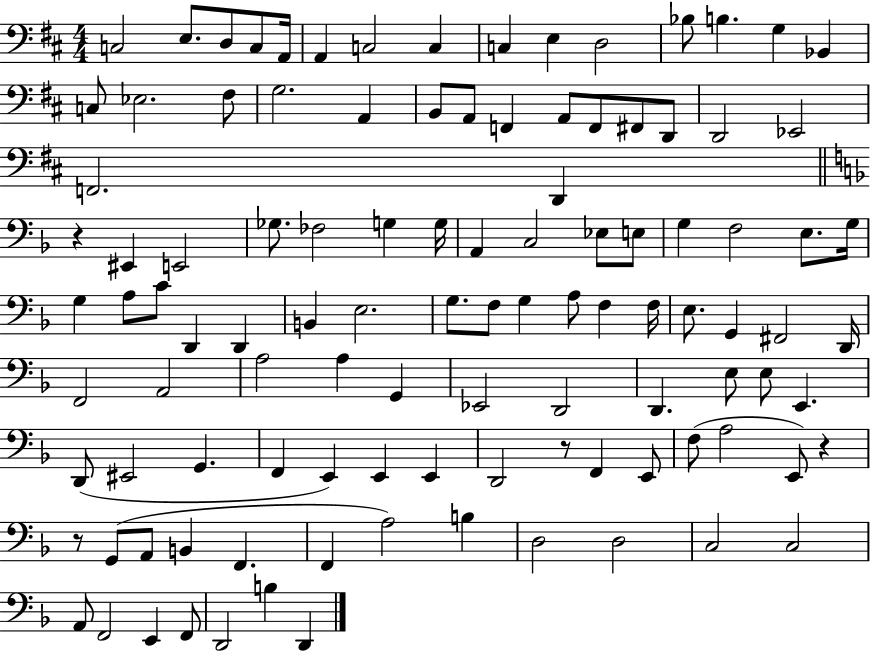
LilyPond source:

{
  \clef bass
  \numericTimeSignature
  \time 4/4
  \key d \major
  c2 e8. d8 c8 a,16 | a,4 c2 c4 | c4 e4 d2 | bes8 b4. g4 bes,4 | \break c8 ees2. fis8 | g2. a,4 | b,8 a,8 f,4 a,8 f,8 fis,8 d,8 | d,2 ees,2 | \break f,2. d,4 | \bar "||" \break \key f \major r4 eis,4 e,2 | ges8. fes2 g4 g16 | a,4 c2 ees8 e8 | g4 f2 e8. g16 | \break g4 a8 c'8 d,4 d,4 | b,4 e2. | g8. f8 g4 a8 f4 f16 | e8. g,4 fis,2 d,16 | \break f,2 a,2 | a2 a4 g,4 | ees,2 d,2 | d,4. e8 e8 e,4. | \break d,8( eis,2 g,4. | f,4 e,4) e,4 e,4 | d,2 r8 f,4 e,8 | f8( a2 e,8) r4 | \break r8 g,8( a,8 b,4 f,4. | f,4 a2) b4 | d2 d2 | c2 c2 | \break a,8 f,2 e,4 f,8 | d,2 b4 d,4 | \bar "|."
}